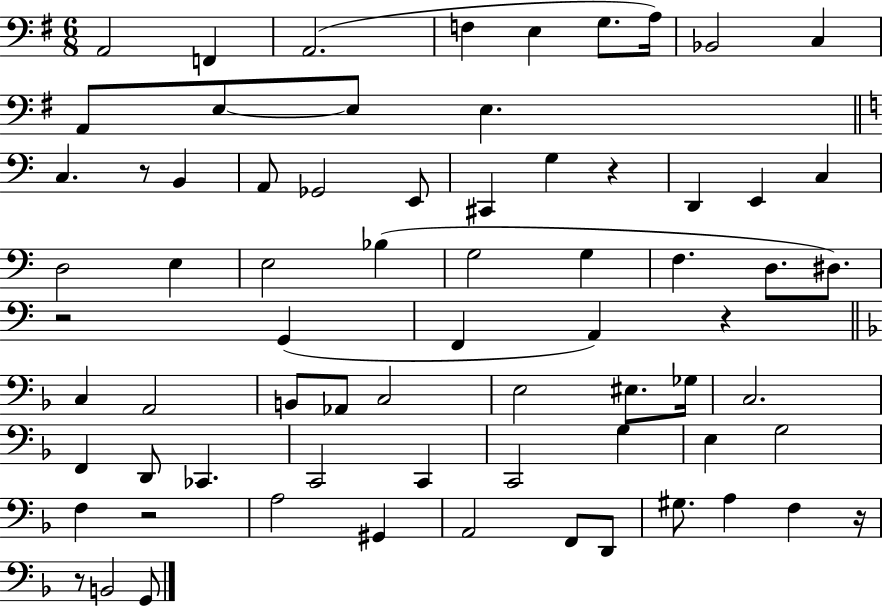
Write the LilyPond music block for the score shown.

{
  \clef bass
  \numericTimeSignature
  \time 6/8
  \key g \major
  a,2 f,4 | a,2.( | f4 e4 g8. a16) | bes,2 c4 | \break a,8 e8~ e8 e4. | \bar "||" \break \key a \minor c4. r8 b,4 | a,8 ges,2 e,8 | cis,4 g4 r4 | d,4 e,4 c4 | \break d2 e4 | e2 bes4( | g2 g4 | f4. d8. dis8.) | \break r2 g,4( | f,4 a,4) r4 | \bar "||" \break \key d \minor c4 a,2 | b,8 aes,8 c2 | e2 eis8. ges16 | c2. | \break f,4 d,8 ces,4. | c,2 c,4 | c,2 g4 | e4 g2 | \break f4 r2 | a2 gis,4 | a,2 f,8 d,8 | gis8. a4 f4 r16 | \break r8 b,2 g,8 | \bar "|."
}